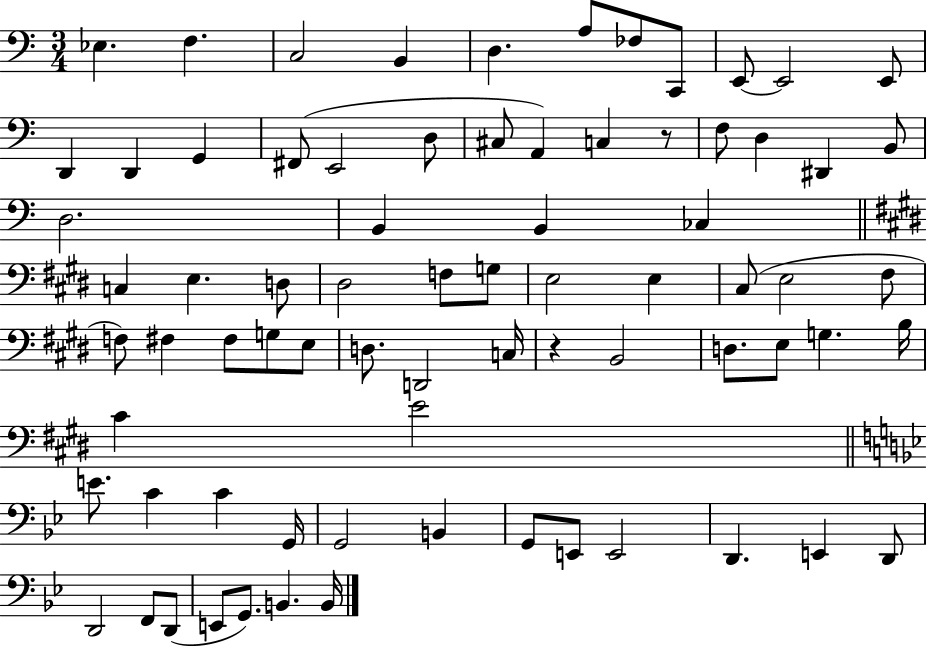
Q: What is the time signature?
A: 3/4